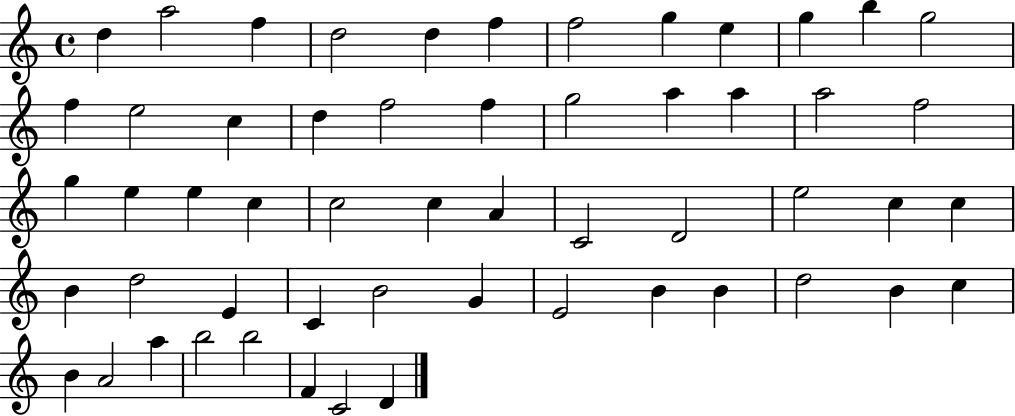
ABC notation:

X:1
T:
M:C
L:1/8
K:C
d2 a4 f2 | d4 d2 f2 | f4 g2 e2 | g2 b2 g4 |
f2 e4 c2 | d2 f4 f2 | g4 a2 a2 | a4 f4 |
g2 e2 e2 c2 | c4 c2 A2 | C4 D4 | e4 c2 c2 |
B2 d4 E2 | C2 B4 G2 | E4 B2 B2 | d4 B2 c2 |
B2 A4 a2 | b4 b4 | F2 C4 D2 |]